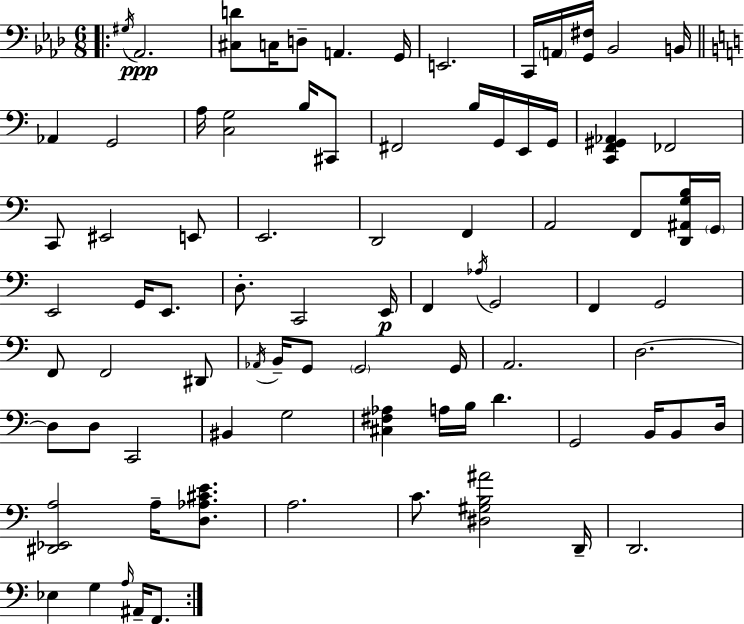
X:1
T:
M:6/8
L:1/8
K:Fm clef=bass
|: {/^G,/2} !ppp!A,,6 | [^C,=D] =C,/2 !tenuto!=D, =A,,3 G,,/2 | =E,,6 | C,,/2 =A,,/2 [G,,^F,]/2 B,,4 =B,,/2 ||
K:C clef=bass
_A,,2 G,,4 | A,/2 [C,G,]4 B,/2 ^C,, | ^F,,4 B,/2 G,,/2 E,,/2 G,,/2 | [C,,F,,^G,,_A,,]2 _F,,4 |
C,, ^E,,4 =E,, | E,,6 | D,,4 F,,2 | A,,4 F,, [D,,^A,,G,B,]/2 G,,/2 |
E,,4 G,,/2 E,,3/2 | .D,3/2 C,,4 !p!E,,/2 | F,,2 {/_A,/2} G,,4 | F,,2 G,,4 |
F,, F,,4 ^D,, | {/_A,,/2} !tenuto!B,,/2 G,, G,,4 G,,/2 | A,,6 | D,6- |
D, D, C,,4 | ^B,,2 G,4 | [^C,^F,_A,]2 =A,/2 B,/2 D3 | G,,4 B,,/2 B,, D,/2 |
[^D,,_E,,A,]4 !tenuto!A,/2 [=D,_A,^C=E]3/2 | A,6 | C3/2 [^D,^G,B,^A]4 !tenuto!=D,,/2 | D,,6 |
_E,2 G,2 {A,/2} !tenuto!^A,,/2 F,,3/2 :|